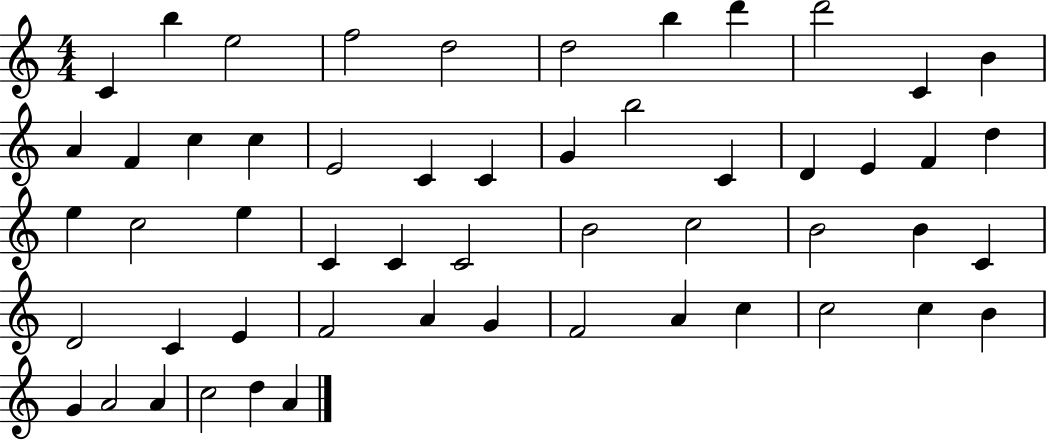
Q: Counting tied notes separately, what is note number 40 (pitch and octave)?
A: F4